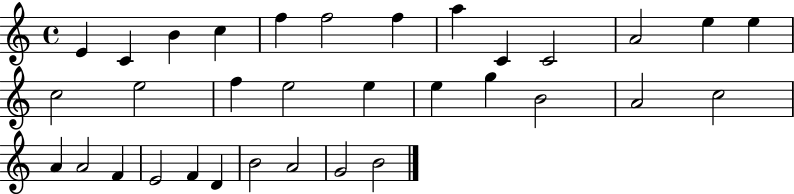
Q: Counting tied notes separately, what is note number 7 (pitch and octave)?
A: F5